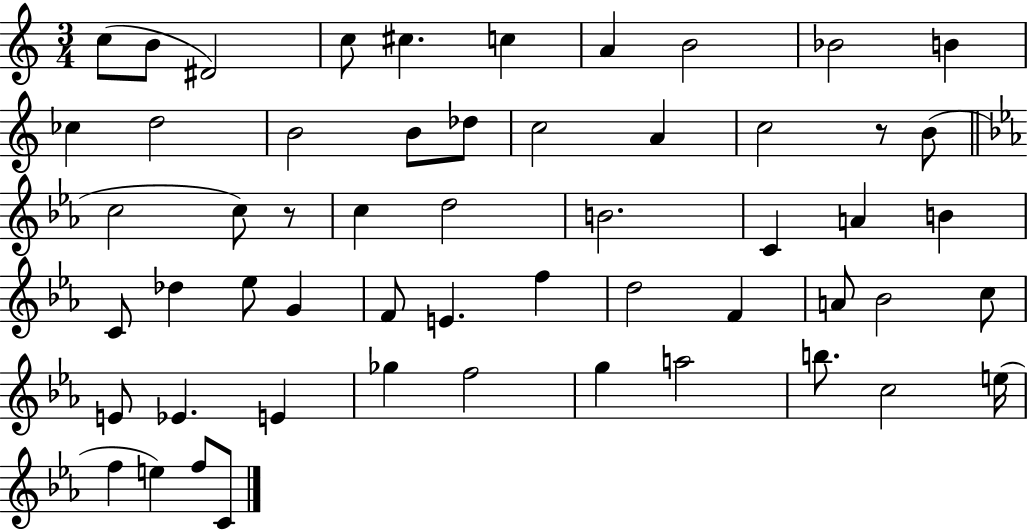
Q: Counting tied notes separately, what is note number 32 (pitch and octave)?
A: F4